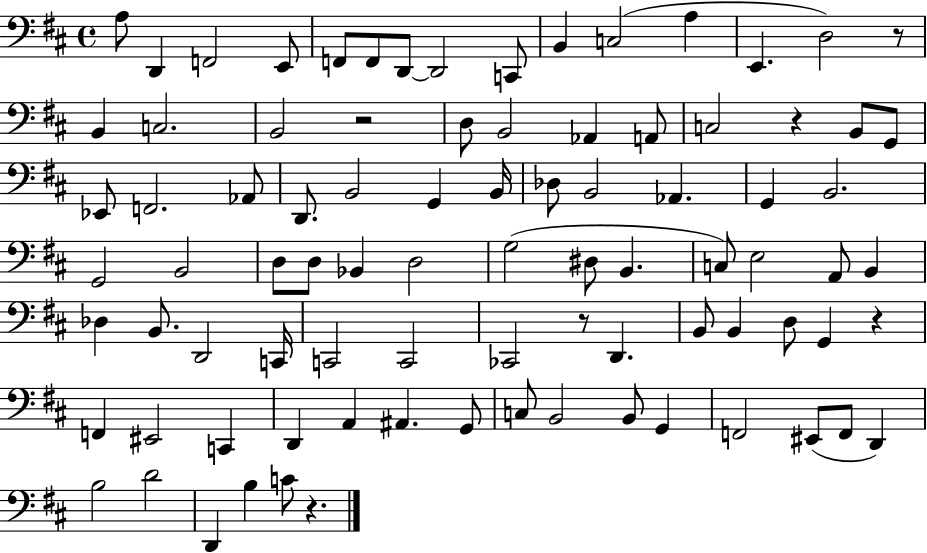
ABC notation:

X:1
T:
M:C
L:1/8
K:D clef=bass
A, D,,2 =F,,4 E,, | =F,, =F,, D,,- D,,4 =C,, | B,,2 (=C,4 A,2 | E,,3 D,4) z |
B,,2 =C,6 | B,,4 z4 | D, B,,4 _A,,2 =A,, | =C,4 z2 B,, G,, |
_E,, =F,,6 _A,, | D,,3/2 B,,4 G,,2 B,,/2 | _D, B,,4 _A,,3 | G,,2 B,,6 |
G,,4 B,,4 | D, D, _B,,2 D,4 | (G,4 ^D, B,,3 | =C,) E,4 A,, B,,2 |
_D,2 B,,3/2 =D,,4 =C,,/2 | =C,,4 =C,,4 | _C,,4 z D,,3 | B,, B,,2 D, G,,2 z2 |
=F,,2 ^E,,4 =C,,2 | D,,2 A,,2 ^A,,3 G,, | =C, B,,4 B,, G,,2 | =F,,4 (^E,, =F,, D,,2) |
B,4 D4 | D,,2 B,2 =C z3 |]